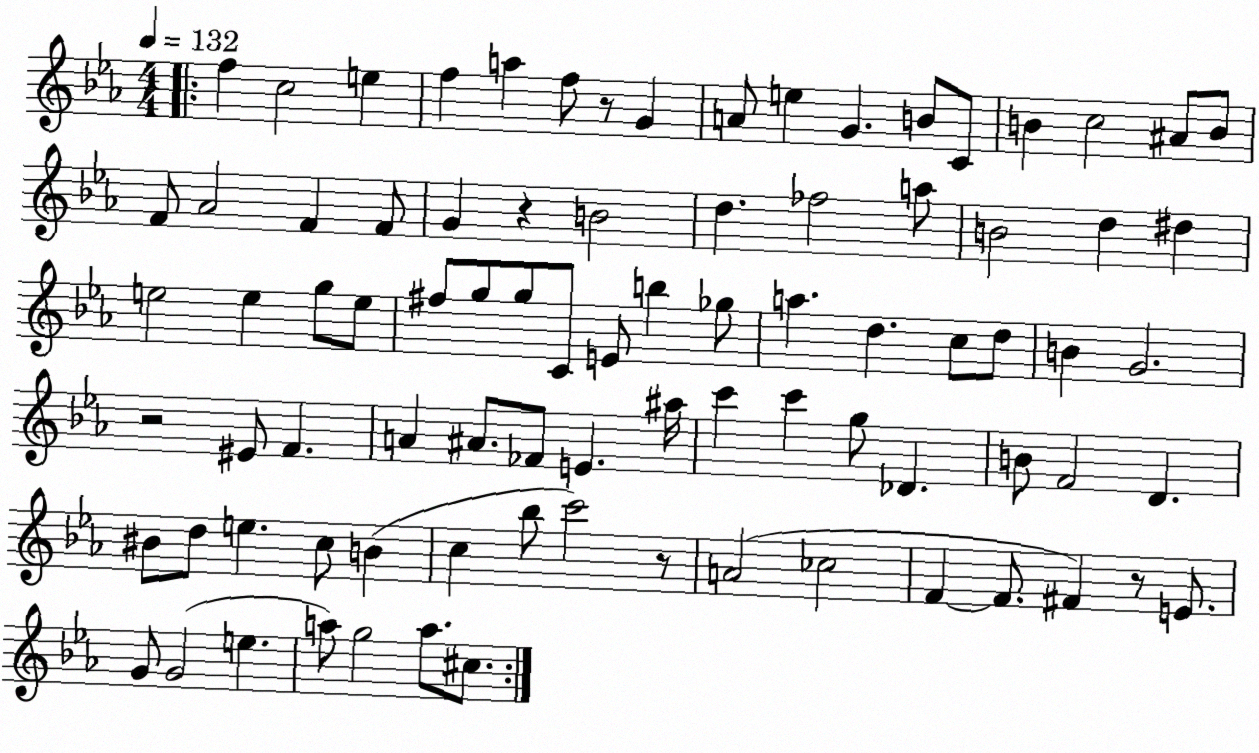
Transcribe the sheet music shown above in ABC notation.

X:1
T:
M:4/4
L:1/8
Q:1/4=132
K:Eb
|: f2 c4 =e2 | f2 =a2 f z G2 | =A =e2 G3 =B C | =B2 c4 ^A =B |
F A4 F2 F | G2 z2 =B4 | d3 _f4 =a | =B4 d2 ^d2 |
=e4 =e2 g =e | ^f g g C =E =b2 _g | =a3 d3 c d | =B2 G6 |
z4 ^E F3 | =A2 ^A3/2 _F =E3 ^a/2 | c'2 c'2 g _D3 | =B F4 D3 |
^B d =e3 c (=B2 | c2 b c'4) z | (=A4 _c4 | F2- F3/2 ^F2) z =E3/2 |
G (G4 =e3 | =a) g4 =a3/2 ^c3/2 :|